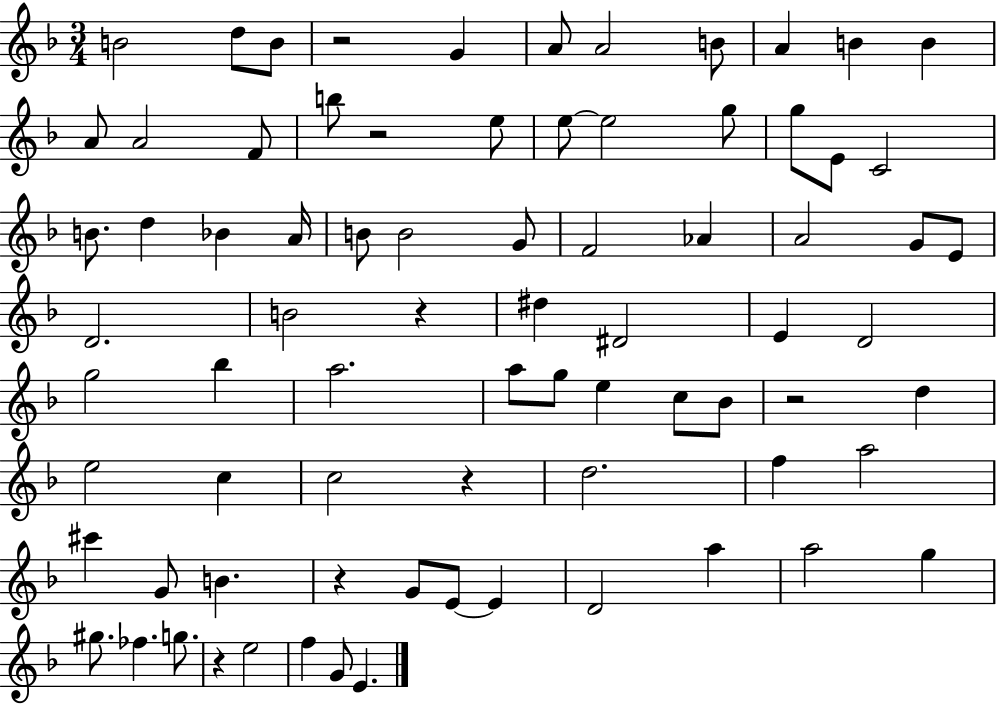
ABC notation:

X:1
T:
M:3/4
L:1/8
K:F
=B4 d =B | z4 G2 | A A4 =B | A2 =B2 =B2 |
A A4 F | =b z4 e | e- e4 g | g E C4 |
=B3/2 d2 _B2 A/2 | =B =B4 G | F4 _A2 | A4 G E |
D6 | =B4 z2 | ^d2 ^D4 | E2 D4 |
g4 b2 | a6 | a g e2 c B | z4 d2 |
e4 c2 | c4 z2 | d6 | f2 a4 |
^c'2 G =B3 | z2 G E- E2 | D4 a2 | a4 g2 |
^g3/2 _f3 =g3/2 | z2 e4 | f2 G E3 |]